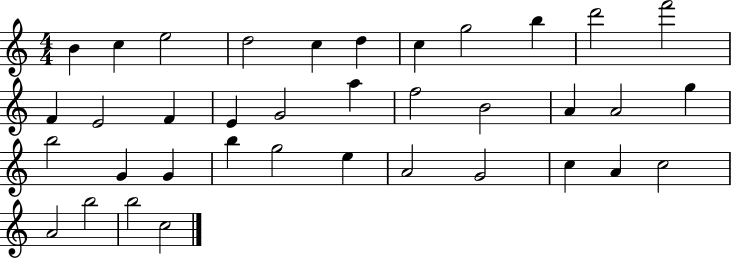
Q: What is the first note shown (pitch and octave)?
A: B4